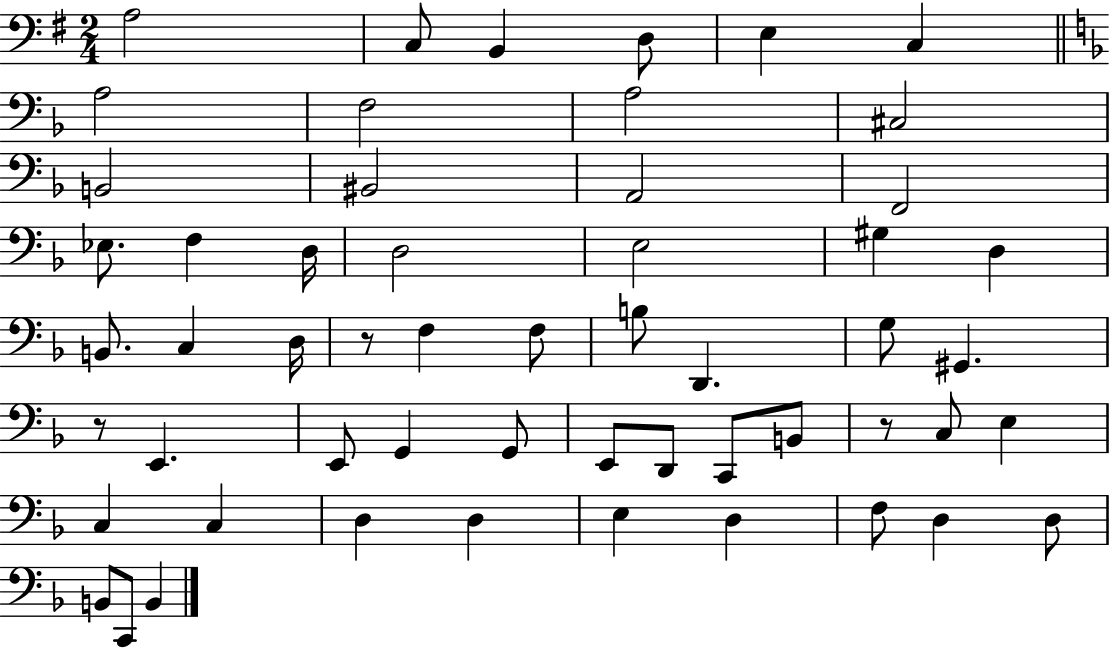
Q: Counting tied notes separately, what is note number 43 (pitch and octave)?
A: D3